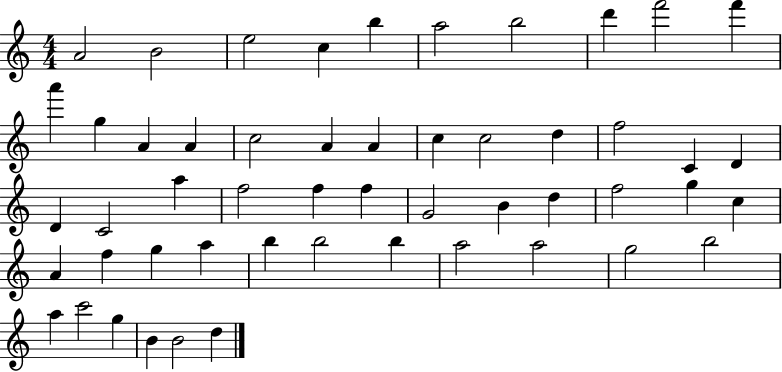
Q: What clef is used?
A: treble